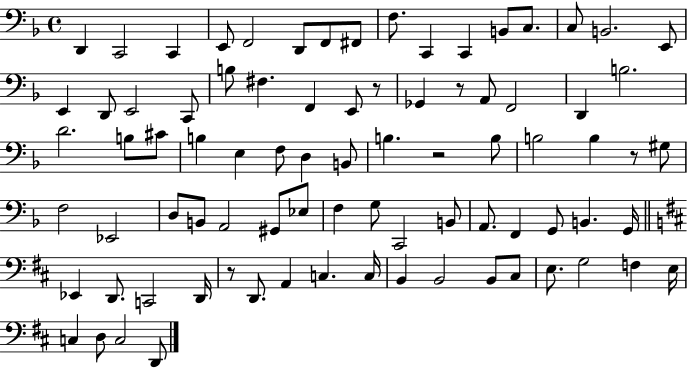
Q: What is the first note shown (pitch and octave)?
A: D2